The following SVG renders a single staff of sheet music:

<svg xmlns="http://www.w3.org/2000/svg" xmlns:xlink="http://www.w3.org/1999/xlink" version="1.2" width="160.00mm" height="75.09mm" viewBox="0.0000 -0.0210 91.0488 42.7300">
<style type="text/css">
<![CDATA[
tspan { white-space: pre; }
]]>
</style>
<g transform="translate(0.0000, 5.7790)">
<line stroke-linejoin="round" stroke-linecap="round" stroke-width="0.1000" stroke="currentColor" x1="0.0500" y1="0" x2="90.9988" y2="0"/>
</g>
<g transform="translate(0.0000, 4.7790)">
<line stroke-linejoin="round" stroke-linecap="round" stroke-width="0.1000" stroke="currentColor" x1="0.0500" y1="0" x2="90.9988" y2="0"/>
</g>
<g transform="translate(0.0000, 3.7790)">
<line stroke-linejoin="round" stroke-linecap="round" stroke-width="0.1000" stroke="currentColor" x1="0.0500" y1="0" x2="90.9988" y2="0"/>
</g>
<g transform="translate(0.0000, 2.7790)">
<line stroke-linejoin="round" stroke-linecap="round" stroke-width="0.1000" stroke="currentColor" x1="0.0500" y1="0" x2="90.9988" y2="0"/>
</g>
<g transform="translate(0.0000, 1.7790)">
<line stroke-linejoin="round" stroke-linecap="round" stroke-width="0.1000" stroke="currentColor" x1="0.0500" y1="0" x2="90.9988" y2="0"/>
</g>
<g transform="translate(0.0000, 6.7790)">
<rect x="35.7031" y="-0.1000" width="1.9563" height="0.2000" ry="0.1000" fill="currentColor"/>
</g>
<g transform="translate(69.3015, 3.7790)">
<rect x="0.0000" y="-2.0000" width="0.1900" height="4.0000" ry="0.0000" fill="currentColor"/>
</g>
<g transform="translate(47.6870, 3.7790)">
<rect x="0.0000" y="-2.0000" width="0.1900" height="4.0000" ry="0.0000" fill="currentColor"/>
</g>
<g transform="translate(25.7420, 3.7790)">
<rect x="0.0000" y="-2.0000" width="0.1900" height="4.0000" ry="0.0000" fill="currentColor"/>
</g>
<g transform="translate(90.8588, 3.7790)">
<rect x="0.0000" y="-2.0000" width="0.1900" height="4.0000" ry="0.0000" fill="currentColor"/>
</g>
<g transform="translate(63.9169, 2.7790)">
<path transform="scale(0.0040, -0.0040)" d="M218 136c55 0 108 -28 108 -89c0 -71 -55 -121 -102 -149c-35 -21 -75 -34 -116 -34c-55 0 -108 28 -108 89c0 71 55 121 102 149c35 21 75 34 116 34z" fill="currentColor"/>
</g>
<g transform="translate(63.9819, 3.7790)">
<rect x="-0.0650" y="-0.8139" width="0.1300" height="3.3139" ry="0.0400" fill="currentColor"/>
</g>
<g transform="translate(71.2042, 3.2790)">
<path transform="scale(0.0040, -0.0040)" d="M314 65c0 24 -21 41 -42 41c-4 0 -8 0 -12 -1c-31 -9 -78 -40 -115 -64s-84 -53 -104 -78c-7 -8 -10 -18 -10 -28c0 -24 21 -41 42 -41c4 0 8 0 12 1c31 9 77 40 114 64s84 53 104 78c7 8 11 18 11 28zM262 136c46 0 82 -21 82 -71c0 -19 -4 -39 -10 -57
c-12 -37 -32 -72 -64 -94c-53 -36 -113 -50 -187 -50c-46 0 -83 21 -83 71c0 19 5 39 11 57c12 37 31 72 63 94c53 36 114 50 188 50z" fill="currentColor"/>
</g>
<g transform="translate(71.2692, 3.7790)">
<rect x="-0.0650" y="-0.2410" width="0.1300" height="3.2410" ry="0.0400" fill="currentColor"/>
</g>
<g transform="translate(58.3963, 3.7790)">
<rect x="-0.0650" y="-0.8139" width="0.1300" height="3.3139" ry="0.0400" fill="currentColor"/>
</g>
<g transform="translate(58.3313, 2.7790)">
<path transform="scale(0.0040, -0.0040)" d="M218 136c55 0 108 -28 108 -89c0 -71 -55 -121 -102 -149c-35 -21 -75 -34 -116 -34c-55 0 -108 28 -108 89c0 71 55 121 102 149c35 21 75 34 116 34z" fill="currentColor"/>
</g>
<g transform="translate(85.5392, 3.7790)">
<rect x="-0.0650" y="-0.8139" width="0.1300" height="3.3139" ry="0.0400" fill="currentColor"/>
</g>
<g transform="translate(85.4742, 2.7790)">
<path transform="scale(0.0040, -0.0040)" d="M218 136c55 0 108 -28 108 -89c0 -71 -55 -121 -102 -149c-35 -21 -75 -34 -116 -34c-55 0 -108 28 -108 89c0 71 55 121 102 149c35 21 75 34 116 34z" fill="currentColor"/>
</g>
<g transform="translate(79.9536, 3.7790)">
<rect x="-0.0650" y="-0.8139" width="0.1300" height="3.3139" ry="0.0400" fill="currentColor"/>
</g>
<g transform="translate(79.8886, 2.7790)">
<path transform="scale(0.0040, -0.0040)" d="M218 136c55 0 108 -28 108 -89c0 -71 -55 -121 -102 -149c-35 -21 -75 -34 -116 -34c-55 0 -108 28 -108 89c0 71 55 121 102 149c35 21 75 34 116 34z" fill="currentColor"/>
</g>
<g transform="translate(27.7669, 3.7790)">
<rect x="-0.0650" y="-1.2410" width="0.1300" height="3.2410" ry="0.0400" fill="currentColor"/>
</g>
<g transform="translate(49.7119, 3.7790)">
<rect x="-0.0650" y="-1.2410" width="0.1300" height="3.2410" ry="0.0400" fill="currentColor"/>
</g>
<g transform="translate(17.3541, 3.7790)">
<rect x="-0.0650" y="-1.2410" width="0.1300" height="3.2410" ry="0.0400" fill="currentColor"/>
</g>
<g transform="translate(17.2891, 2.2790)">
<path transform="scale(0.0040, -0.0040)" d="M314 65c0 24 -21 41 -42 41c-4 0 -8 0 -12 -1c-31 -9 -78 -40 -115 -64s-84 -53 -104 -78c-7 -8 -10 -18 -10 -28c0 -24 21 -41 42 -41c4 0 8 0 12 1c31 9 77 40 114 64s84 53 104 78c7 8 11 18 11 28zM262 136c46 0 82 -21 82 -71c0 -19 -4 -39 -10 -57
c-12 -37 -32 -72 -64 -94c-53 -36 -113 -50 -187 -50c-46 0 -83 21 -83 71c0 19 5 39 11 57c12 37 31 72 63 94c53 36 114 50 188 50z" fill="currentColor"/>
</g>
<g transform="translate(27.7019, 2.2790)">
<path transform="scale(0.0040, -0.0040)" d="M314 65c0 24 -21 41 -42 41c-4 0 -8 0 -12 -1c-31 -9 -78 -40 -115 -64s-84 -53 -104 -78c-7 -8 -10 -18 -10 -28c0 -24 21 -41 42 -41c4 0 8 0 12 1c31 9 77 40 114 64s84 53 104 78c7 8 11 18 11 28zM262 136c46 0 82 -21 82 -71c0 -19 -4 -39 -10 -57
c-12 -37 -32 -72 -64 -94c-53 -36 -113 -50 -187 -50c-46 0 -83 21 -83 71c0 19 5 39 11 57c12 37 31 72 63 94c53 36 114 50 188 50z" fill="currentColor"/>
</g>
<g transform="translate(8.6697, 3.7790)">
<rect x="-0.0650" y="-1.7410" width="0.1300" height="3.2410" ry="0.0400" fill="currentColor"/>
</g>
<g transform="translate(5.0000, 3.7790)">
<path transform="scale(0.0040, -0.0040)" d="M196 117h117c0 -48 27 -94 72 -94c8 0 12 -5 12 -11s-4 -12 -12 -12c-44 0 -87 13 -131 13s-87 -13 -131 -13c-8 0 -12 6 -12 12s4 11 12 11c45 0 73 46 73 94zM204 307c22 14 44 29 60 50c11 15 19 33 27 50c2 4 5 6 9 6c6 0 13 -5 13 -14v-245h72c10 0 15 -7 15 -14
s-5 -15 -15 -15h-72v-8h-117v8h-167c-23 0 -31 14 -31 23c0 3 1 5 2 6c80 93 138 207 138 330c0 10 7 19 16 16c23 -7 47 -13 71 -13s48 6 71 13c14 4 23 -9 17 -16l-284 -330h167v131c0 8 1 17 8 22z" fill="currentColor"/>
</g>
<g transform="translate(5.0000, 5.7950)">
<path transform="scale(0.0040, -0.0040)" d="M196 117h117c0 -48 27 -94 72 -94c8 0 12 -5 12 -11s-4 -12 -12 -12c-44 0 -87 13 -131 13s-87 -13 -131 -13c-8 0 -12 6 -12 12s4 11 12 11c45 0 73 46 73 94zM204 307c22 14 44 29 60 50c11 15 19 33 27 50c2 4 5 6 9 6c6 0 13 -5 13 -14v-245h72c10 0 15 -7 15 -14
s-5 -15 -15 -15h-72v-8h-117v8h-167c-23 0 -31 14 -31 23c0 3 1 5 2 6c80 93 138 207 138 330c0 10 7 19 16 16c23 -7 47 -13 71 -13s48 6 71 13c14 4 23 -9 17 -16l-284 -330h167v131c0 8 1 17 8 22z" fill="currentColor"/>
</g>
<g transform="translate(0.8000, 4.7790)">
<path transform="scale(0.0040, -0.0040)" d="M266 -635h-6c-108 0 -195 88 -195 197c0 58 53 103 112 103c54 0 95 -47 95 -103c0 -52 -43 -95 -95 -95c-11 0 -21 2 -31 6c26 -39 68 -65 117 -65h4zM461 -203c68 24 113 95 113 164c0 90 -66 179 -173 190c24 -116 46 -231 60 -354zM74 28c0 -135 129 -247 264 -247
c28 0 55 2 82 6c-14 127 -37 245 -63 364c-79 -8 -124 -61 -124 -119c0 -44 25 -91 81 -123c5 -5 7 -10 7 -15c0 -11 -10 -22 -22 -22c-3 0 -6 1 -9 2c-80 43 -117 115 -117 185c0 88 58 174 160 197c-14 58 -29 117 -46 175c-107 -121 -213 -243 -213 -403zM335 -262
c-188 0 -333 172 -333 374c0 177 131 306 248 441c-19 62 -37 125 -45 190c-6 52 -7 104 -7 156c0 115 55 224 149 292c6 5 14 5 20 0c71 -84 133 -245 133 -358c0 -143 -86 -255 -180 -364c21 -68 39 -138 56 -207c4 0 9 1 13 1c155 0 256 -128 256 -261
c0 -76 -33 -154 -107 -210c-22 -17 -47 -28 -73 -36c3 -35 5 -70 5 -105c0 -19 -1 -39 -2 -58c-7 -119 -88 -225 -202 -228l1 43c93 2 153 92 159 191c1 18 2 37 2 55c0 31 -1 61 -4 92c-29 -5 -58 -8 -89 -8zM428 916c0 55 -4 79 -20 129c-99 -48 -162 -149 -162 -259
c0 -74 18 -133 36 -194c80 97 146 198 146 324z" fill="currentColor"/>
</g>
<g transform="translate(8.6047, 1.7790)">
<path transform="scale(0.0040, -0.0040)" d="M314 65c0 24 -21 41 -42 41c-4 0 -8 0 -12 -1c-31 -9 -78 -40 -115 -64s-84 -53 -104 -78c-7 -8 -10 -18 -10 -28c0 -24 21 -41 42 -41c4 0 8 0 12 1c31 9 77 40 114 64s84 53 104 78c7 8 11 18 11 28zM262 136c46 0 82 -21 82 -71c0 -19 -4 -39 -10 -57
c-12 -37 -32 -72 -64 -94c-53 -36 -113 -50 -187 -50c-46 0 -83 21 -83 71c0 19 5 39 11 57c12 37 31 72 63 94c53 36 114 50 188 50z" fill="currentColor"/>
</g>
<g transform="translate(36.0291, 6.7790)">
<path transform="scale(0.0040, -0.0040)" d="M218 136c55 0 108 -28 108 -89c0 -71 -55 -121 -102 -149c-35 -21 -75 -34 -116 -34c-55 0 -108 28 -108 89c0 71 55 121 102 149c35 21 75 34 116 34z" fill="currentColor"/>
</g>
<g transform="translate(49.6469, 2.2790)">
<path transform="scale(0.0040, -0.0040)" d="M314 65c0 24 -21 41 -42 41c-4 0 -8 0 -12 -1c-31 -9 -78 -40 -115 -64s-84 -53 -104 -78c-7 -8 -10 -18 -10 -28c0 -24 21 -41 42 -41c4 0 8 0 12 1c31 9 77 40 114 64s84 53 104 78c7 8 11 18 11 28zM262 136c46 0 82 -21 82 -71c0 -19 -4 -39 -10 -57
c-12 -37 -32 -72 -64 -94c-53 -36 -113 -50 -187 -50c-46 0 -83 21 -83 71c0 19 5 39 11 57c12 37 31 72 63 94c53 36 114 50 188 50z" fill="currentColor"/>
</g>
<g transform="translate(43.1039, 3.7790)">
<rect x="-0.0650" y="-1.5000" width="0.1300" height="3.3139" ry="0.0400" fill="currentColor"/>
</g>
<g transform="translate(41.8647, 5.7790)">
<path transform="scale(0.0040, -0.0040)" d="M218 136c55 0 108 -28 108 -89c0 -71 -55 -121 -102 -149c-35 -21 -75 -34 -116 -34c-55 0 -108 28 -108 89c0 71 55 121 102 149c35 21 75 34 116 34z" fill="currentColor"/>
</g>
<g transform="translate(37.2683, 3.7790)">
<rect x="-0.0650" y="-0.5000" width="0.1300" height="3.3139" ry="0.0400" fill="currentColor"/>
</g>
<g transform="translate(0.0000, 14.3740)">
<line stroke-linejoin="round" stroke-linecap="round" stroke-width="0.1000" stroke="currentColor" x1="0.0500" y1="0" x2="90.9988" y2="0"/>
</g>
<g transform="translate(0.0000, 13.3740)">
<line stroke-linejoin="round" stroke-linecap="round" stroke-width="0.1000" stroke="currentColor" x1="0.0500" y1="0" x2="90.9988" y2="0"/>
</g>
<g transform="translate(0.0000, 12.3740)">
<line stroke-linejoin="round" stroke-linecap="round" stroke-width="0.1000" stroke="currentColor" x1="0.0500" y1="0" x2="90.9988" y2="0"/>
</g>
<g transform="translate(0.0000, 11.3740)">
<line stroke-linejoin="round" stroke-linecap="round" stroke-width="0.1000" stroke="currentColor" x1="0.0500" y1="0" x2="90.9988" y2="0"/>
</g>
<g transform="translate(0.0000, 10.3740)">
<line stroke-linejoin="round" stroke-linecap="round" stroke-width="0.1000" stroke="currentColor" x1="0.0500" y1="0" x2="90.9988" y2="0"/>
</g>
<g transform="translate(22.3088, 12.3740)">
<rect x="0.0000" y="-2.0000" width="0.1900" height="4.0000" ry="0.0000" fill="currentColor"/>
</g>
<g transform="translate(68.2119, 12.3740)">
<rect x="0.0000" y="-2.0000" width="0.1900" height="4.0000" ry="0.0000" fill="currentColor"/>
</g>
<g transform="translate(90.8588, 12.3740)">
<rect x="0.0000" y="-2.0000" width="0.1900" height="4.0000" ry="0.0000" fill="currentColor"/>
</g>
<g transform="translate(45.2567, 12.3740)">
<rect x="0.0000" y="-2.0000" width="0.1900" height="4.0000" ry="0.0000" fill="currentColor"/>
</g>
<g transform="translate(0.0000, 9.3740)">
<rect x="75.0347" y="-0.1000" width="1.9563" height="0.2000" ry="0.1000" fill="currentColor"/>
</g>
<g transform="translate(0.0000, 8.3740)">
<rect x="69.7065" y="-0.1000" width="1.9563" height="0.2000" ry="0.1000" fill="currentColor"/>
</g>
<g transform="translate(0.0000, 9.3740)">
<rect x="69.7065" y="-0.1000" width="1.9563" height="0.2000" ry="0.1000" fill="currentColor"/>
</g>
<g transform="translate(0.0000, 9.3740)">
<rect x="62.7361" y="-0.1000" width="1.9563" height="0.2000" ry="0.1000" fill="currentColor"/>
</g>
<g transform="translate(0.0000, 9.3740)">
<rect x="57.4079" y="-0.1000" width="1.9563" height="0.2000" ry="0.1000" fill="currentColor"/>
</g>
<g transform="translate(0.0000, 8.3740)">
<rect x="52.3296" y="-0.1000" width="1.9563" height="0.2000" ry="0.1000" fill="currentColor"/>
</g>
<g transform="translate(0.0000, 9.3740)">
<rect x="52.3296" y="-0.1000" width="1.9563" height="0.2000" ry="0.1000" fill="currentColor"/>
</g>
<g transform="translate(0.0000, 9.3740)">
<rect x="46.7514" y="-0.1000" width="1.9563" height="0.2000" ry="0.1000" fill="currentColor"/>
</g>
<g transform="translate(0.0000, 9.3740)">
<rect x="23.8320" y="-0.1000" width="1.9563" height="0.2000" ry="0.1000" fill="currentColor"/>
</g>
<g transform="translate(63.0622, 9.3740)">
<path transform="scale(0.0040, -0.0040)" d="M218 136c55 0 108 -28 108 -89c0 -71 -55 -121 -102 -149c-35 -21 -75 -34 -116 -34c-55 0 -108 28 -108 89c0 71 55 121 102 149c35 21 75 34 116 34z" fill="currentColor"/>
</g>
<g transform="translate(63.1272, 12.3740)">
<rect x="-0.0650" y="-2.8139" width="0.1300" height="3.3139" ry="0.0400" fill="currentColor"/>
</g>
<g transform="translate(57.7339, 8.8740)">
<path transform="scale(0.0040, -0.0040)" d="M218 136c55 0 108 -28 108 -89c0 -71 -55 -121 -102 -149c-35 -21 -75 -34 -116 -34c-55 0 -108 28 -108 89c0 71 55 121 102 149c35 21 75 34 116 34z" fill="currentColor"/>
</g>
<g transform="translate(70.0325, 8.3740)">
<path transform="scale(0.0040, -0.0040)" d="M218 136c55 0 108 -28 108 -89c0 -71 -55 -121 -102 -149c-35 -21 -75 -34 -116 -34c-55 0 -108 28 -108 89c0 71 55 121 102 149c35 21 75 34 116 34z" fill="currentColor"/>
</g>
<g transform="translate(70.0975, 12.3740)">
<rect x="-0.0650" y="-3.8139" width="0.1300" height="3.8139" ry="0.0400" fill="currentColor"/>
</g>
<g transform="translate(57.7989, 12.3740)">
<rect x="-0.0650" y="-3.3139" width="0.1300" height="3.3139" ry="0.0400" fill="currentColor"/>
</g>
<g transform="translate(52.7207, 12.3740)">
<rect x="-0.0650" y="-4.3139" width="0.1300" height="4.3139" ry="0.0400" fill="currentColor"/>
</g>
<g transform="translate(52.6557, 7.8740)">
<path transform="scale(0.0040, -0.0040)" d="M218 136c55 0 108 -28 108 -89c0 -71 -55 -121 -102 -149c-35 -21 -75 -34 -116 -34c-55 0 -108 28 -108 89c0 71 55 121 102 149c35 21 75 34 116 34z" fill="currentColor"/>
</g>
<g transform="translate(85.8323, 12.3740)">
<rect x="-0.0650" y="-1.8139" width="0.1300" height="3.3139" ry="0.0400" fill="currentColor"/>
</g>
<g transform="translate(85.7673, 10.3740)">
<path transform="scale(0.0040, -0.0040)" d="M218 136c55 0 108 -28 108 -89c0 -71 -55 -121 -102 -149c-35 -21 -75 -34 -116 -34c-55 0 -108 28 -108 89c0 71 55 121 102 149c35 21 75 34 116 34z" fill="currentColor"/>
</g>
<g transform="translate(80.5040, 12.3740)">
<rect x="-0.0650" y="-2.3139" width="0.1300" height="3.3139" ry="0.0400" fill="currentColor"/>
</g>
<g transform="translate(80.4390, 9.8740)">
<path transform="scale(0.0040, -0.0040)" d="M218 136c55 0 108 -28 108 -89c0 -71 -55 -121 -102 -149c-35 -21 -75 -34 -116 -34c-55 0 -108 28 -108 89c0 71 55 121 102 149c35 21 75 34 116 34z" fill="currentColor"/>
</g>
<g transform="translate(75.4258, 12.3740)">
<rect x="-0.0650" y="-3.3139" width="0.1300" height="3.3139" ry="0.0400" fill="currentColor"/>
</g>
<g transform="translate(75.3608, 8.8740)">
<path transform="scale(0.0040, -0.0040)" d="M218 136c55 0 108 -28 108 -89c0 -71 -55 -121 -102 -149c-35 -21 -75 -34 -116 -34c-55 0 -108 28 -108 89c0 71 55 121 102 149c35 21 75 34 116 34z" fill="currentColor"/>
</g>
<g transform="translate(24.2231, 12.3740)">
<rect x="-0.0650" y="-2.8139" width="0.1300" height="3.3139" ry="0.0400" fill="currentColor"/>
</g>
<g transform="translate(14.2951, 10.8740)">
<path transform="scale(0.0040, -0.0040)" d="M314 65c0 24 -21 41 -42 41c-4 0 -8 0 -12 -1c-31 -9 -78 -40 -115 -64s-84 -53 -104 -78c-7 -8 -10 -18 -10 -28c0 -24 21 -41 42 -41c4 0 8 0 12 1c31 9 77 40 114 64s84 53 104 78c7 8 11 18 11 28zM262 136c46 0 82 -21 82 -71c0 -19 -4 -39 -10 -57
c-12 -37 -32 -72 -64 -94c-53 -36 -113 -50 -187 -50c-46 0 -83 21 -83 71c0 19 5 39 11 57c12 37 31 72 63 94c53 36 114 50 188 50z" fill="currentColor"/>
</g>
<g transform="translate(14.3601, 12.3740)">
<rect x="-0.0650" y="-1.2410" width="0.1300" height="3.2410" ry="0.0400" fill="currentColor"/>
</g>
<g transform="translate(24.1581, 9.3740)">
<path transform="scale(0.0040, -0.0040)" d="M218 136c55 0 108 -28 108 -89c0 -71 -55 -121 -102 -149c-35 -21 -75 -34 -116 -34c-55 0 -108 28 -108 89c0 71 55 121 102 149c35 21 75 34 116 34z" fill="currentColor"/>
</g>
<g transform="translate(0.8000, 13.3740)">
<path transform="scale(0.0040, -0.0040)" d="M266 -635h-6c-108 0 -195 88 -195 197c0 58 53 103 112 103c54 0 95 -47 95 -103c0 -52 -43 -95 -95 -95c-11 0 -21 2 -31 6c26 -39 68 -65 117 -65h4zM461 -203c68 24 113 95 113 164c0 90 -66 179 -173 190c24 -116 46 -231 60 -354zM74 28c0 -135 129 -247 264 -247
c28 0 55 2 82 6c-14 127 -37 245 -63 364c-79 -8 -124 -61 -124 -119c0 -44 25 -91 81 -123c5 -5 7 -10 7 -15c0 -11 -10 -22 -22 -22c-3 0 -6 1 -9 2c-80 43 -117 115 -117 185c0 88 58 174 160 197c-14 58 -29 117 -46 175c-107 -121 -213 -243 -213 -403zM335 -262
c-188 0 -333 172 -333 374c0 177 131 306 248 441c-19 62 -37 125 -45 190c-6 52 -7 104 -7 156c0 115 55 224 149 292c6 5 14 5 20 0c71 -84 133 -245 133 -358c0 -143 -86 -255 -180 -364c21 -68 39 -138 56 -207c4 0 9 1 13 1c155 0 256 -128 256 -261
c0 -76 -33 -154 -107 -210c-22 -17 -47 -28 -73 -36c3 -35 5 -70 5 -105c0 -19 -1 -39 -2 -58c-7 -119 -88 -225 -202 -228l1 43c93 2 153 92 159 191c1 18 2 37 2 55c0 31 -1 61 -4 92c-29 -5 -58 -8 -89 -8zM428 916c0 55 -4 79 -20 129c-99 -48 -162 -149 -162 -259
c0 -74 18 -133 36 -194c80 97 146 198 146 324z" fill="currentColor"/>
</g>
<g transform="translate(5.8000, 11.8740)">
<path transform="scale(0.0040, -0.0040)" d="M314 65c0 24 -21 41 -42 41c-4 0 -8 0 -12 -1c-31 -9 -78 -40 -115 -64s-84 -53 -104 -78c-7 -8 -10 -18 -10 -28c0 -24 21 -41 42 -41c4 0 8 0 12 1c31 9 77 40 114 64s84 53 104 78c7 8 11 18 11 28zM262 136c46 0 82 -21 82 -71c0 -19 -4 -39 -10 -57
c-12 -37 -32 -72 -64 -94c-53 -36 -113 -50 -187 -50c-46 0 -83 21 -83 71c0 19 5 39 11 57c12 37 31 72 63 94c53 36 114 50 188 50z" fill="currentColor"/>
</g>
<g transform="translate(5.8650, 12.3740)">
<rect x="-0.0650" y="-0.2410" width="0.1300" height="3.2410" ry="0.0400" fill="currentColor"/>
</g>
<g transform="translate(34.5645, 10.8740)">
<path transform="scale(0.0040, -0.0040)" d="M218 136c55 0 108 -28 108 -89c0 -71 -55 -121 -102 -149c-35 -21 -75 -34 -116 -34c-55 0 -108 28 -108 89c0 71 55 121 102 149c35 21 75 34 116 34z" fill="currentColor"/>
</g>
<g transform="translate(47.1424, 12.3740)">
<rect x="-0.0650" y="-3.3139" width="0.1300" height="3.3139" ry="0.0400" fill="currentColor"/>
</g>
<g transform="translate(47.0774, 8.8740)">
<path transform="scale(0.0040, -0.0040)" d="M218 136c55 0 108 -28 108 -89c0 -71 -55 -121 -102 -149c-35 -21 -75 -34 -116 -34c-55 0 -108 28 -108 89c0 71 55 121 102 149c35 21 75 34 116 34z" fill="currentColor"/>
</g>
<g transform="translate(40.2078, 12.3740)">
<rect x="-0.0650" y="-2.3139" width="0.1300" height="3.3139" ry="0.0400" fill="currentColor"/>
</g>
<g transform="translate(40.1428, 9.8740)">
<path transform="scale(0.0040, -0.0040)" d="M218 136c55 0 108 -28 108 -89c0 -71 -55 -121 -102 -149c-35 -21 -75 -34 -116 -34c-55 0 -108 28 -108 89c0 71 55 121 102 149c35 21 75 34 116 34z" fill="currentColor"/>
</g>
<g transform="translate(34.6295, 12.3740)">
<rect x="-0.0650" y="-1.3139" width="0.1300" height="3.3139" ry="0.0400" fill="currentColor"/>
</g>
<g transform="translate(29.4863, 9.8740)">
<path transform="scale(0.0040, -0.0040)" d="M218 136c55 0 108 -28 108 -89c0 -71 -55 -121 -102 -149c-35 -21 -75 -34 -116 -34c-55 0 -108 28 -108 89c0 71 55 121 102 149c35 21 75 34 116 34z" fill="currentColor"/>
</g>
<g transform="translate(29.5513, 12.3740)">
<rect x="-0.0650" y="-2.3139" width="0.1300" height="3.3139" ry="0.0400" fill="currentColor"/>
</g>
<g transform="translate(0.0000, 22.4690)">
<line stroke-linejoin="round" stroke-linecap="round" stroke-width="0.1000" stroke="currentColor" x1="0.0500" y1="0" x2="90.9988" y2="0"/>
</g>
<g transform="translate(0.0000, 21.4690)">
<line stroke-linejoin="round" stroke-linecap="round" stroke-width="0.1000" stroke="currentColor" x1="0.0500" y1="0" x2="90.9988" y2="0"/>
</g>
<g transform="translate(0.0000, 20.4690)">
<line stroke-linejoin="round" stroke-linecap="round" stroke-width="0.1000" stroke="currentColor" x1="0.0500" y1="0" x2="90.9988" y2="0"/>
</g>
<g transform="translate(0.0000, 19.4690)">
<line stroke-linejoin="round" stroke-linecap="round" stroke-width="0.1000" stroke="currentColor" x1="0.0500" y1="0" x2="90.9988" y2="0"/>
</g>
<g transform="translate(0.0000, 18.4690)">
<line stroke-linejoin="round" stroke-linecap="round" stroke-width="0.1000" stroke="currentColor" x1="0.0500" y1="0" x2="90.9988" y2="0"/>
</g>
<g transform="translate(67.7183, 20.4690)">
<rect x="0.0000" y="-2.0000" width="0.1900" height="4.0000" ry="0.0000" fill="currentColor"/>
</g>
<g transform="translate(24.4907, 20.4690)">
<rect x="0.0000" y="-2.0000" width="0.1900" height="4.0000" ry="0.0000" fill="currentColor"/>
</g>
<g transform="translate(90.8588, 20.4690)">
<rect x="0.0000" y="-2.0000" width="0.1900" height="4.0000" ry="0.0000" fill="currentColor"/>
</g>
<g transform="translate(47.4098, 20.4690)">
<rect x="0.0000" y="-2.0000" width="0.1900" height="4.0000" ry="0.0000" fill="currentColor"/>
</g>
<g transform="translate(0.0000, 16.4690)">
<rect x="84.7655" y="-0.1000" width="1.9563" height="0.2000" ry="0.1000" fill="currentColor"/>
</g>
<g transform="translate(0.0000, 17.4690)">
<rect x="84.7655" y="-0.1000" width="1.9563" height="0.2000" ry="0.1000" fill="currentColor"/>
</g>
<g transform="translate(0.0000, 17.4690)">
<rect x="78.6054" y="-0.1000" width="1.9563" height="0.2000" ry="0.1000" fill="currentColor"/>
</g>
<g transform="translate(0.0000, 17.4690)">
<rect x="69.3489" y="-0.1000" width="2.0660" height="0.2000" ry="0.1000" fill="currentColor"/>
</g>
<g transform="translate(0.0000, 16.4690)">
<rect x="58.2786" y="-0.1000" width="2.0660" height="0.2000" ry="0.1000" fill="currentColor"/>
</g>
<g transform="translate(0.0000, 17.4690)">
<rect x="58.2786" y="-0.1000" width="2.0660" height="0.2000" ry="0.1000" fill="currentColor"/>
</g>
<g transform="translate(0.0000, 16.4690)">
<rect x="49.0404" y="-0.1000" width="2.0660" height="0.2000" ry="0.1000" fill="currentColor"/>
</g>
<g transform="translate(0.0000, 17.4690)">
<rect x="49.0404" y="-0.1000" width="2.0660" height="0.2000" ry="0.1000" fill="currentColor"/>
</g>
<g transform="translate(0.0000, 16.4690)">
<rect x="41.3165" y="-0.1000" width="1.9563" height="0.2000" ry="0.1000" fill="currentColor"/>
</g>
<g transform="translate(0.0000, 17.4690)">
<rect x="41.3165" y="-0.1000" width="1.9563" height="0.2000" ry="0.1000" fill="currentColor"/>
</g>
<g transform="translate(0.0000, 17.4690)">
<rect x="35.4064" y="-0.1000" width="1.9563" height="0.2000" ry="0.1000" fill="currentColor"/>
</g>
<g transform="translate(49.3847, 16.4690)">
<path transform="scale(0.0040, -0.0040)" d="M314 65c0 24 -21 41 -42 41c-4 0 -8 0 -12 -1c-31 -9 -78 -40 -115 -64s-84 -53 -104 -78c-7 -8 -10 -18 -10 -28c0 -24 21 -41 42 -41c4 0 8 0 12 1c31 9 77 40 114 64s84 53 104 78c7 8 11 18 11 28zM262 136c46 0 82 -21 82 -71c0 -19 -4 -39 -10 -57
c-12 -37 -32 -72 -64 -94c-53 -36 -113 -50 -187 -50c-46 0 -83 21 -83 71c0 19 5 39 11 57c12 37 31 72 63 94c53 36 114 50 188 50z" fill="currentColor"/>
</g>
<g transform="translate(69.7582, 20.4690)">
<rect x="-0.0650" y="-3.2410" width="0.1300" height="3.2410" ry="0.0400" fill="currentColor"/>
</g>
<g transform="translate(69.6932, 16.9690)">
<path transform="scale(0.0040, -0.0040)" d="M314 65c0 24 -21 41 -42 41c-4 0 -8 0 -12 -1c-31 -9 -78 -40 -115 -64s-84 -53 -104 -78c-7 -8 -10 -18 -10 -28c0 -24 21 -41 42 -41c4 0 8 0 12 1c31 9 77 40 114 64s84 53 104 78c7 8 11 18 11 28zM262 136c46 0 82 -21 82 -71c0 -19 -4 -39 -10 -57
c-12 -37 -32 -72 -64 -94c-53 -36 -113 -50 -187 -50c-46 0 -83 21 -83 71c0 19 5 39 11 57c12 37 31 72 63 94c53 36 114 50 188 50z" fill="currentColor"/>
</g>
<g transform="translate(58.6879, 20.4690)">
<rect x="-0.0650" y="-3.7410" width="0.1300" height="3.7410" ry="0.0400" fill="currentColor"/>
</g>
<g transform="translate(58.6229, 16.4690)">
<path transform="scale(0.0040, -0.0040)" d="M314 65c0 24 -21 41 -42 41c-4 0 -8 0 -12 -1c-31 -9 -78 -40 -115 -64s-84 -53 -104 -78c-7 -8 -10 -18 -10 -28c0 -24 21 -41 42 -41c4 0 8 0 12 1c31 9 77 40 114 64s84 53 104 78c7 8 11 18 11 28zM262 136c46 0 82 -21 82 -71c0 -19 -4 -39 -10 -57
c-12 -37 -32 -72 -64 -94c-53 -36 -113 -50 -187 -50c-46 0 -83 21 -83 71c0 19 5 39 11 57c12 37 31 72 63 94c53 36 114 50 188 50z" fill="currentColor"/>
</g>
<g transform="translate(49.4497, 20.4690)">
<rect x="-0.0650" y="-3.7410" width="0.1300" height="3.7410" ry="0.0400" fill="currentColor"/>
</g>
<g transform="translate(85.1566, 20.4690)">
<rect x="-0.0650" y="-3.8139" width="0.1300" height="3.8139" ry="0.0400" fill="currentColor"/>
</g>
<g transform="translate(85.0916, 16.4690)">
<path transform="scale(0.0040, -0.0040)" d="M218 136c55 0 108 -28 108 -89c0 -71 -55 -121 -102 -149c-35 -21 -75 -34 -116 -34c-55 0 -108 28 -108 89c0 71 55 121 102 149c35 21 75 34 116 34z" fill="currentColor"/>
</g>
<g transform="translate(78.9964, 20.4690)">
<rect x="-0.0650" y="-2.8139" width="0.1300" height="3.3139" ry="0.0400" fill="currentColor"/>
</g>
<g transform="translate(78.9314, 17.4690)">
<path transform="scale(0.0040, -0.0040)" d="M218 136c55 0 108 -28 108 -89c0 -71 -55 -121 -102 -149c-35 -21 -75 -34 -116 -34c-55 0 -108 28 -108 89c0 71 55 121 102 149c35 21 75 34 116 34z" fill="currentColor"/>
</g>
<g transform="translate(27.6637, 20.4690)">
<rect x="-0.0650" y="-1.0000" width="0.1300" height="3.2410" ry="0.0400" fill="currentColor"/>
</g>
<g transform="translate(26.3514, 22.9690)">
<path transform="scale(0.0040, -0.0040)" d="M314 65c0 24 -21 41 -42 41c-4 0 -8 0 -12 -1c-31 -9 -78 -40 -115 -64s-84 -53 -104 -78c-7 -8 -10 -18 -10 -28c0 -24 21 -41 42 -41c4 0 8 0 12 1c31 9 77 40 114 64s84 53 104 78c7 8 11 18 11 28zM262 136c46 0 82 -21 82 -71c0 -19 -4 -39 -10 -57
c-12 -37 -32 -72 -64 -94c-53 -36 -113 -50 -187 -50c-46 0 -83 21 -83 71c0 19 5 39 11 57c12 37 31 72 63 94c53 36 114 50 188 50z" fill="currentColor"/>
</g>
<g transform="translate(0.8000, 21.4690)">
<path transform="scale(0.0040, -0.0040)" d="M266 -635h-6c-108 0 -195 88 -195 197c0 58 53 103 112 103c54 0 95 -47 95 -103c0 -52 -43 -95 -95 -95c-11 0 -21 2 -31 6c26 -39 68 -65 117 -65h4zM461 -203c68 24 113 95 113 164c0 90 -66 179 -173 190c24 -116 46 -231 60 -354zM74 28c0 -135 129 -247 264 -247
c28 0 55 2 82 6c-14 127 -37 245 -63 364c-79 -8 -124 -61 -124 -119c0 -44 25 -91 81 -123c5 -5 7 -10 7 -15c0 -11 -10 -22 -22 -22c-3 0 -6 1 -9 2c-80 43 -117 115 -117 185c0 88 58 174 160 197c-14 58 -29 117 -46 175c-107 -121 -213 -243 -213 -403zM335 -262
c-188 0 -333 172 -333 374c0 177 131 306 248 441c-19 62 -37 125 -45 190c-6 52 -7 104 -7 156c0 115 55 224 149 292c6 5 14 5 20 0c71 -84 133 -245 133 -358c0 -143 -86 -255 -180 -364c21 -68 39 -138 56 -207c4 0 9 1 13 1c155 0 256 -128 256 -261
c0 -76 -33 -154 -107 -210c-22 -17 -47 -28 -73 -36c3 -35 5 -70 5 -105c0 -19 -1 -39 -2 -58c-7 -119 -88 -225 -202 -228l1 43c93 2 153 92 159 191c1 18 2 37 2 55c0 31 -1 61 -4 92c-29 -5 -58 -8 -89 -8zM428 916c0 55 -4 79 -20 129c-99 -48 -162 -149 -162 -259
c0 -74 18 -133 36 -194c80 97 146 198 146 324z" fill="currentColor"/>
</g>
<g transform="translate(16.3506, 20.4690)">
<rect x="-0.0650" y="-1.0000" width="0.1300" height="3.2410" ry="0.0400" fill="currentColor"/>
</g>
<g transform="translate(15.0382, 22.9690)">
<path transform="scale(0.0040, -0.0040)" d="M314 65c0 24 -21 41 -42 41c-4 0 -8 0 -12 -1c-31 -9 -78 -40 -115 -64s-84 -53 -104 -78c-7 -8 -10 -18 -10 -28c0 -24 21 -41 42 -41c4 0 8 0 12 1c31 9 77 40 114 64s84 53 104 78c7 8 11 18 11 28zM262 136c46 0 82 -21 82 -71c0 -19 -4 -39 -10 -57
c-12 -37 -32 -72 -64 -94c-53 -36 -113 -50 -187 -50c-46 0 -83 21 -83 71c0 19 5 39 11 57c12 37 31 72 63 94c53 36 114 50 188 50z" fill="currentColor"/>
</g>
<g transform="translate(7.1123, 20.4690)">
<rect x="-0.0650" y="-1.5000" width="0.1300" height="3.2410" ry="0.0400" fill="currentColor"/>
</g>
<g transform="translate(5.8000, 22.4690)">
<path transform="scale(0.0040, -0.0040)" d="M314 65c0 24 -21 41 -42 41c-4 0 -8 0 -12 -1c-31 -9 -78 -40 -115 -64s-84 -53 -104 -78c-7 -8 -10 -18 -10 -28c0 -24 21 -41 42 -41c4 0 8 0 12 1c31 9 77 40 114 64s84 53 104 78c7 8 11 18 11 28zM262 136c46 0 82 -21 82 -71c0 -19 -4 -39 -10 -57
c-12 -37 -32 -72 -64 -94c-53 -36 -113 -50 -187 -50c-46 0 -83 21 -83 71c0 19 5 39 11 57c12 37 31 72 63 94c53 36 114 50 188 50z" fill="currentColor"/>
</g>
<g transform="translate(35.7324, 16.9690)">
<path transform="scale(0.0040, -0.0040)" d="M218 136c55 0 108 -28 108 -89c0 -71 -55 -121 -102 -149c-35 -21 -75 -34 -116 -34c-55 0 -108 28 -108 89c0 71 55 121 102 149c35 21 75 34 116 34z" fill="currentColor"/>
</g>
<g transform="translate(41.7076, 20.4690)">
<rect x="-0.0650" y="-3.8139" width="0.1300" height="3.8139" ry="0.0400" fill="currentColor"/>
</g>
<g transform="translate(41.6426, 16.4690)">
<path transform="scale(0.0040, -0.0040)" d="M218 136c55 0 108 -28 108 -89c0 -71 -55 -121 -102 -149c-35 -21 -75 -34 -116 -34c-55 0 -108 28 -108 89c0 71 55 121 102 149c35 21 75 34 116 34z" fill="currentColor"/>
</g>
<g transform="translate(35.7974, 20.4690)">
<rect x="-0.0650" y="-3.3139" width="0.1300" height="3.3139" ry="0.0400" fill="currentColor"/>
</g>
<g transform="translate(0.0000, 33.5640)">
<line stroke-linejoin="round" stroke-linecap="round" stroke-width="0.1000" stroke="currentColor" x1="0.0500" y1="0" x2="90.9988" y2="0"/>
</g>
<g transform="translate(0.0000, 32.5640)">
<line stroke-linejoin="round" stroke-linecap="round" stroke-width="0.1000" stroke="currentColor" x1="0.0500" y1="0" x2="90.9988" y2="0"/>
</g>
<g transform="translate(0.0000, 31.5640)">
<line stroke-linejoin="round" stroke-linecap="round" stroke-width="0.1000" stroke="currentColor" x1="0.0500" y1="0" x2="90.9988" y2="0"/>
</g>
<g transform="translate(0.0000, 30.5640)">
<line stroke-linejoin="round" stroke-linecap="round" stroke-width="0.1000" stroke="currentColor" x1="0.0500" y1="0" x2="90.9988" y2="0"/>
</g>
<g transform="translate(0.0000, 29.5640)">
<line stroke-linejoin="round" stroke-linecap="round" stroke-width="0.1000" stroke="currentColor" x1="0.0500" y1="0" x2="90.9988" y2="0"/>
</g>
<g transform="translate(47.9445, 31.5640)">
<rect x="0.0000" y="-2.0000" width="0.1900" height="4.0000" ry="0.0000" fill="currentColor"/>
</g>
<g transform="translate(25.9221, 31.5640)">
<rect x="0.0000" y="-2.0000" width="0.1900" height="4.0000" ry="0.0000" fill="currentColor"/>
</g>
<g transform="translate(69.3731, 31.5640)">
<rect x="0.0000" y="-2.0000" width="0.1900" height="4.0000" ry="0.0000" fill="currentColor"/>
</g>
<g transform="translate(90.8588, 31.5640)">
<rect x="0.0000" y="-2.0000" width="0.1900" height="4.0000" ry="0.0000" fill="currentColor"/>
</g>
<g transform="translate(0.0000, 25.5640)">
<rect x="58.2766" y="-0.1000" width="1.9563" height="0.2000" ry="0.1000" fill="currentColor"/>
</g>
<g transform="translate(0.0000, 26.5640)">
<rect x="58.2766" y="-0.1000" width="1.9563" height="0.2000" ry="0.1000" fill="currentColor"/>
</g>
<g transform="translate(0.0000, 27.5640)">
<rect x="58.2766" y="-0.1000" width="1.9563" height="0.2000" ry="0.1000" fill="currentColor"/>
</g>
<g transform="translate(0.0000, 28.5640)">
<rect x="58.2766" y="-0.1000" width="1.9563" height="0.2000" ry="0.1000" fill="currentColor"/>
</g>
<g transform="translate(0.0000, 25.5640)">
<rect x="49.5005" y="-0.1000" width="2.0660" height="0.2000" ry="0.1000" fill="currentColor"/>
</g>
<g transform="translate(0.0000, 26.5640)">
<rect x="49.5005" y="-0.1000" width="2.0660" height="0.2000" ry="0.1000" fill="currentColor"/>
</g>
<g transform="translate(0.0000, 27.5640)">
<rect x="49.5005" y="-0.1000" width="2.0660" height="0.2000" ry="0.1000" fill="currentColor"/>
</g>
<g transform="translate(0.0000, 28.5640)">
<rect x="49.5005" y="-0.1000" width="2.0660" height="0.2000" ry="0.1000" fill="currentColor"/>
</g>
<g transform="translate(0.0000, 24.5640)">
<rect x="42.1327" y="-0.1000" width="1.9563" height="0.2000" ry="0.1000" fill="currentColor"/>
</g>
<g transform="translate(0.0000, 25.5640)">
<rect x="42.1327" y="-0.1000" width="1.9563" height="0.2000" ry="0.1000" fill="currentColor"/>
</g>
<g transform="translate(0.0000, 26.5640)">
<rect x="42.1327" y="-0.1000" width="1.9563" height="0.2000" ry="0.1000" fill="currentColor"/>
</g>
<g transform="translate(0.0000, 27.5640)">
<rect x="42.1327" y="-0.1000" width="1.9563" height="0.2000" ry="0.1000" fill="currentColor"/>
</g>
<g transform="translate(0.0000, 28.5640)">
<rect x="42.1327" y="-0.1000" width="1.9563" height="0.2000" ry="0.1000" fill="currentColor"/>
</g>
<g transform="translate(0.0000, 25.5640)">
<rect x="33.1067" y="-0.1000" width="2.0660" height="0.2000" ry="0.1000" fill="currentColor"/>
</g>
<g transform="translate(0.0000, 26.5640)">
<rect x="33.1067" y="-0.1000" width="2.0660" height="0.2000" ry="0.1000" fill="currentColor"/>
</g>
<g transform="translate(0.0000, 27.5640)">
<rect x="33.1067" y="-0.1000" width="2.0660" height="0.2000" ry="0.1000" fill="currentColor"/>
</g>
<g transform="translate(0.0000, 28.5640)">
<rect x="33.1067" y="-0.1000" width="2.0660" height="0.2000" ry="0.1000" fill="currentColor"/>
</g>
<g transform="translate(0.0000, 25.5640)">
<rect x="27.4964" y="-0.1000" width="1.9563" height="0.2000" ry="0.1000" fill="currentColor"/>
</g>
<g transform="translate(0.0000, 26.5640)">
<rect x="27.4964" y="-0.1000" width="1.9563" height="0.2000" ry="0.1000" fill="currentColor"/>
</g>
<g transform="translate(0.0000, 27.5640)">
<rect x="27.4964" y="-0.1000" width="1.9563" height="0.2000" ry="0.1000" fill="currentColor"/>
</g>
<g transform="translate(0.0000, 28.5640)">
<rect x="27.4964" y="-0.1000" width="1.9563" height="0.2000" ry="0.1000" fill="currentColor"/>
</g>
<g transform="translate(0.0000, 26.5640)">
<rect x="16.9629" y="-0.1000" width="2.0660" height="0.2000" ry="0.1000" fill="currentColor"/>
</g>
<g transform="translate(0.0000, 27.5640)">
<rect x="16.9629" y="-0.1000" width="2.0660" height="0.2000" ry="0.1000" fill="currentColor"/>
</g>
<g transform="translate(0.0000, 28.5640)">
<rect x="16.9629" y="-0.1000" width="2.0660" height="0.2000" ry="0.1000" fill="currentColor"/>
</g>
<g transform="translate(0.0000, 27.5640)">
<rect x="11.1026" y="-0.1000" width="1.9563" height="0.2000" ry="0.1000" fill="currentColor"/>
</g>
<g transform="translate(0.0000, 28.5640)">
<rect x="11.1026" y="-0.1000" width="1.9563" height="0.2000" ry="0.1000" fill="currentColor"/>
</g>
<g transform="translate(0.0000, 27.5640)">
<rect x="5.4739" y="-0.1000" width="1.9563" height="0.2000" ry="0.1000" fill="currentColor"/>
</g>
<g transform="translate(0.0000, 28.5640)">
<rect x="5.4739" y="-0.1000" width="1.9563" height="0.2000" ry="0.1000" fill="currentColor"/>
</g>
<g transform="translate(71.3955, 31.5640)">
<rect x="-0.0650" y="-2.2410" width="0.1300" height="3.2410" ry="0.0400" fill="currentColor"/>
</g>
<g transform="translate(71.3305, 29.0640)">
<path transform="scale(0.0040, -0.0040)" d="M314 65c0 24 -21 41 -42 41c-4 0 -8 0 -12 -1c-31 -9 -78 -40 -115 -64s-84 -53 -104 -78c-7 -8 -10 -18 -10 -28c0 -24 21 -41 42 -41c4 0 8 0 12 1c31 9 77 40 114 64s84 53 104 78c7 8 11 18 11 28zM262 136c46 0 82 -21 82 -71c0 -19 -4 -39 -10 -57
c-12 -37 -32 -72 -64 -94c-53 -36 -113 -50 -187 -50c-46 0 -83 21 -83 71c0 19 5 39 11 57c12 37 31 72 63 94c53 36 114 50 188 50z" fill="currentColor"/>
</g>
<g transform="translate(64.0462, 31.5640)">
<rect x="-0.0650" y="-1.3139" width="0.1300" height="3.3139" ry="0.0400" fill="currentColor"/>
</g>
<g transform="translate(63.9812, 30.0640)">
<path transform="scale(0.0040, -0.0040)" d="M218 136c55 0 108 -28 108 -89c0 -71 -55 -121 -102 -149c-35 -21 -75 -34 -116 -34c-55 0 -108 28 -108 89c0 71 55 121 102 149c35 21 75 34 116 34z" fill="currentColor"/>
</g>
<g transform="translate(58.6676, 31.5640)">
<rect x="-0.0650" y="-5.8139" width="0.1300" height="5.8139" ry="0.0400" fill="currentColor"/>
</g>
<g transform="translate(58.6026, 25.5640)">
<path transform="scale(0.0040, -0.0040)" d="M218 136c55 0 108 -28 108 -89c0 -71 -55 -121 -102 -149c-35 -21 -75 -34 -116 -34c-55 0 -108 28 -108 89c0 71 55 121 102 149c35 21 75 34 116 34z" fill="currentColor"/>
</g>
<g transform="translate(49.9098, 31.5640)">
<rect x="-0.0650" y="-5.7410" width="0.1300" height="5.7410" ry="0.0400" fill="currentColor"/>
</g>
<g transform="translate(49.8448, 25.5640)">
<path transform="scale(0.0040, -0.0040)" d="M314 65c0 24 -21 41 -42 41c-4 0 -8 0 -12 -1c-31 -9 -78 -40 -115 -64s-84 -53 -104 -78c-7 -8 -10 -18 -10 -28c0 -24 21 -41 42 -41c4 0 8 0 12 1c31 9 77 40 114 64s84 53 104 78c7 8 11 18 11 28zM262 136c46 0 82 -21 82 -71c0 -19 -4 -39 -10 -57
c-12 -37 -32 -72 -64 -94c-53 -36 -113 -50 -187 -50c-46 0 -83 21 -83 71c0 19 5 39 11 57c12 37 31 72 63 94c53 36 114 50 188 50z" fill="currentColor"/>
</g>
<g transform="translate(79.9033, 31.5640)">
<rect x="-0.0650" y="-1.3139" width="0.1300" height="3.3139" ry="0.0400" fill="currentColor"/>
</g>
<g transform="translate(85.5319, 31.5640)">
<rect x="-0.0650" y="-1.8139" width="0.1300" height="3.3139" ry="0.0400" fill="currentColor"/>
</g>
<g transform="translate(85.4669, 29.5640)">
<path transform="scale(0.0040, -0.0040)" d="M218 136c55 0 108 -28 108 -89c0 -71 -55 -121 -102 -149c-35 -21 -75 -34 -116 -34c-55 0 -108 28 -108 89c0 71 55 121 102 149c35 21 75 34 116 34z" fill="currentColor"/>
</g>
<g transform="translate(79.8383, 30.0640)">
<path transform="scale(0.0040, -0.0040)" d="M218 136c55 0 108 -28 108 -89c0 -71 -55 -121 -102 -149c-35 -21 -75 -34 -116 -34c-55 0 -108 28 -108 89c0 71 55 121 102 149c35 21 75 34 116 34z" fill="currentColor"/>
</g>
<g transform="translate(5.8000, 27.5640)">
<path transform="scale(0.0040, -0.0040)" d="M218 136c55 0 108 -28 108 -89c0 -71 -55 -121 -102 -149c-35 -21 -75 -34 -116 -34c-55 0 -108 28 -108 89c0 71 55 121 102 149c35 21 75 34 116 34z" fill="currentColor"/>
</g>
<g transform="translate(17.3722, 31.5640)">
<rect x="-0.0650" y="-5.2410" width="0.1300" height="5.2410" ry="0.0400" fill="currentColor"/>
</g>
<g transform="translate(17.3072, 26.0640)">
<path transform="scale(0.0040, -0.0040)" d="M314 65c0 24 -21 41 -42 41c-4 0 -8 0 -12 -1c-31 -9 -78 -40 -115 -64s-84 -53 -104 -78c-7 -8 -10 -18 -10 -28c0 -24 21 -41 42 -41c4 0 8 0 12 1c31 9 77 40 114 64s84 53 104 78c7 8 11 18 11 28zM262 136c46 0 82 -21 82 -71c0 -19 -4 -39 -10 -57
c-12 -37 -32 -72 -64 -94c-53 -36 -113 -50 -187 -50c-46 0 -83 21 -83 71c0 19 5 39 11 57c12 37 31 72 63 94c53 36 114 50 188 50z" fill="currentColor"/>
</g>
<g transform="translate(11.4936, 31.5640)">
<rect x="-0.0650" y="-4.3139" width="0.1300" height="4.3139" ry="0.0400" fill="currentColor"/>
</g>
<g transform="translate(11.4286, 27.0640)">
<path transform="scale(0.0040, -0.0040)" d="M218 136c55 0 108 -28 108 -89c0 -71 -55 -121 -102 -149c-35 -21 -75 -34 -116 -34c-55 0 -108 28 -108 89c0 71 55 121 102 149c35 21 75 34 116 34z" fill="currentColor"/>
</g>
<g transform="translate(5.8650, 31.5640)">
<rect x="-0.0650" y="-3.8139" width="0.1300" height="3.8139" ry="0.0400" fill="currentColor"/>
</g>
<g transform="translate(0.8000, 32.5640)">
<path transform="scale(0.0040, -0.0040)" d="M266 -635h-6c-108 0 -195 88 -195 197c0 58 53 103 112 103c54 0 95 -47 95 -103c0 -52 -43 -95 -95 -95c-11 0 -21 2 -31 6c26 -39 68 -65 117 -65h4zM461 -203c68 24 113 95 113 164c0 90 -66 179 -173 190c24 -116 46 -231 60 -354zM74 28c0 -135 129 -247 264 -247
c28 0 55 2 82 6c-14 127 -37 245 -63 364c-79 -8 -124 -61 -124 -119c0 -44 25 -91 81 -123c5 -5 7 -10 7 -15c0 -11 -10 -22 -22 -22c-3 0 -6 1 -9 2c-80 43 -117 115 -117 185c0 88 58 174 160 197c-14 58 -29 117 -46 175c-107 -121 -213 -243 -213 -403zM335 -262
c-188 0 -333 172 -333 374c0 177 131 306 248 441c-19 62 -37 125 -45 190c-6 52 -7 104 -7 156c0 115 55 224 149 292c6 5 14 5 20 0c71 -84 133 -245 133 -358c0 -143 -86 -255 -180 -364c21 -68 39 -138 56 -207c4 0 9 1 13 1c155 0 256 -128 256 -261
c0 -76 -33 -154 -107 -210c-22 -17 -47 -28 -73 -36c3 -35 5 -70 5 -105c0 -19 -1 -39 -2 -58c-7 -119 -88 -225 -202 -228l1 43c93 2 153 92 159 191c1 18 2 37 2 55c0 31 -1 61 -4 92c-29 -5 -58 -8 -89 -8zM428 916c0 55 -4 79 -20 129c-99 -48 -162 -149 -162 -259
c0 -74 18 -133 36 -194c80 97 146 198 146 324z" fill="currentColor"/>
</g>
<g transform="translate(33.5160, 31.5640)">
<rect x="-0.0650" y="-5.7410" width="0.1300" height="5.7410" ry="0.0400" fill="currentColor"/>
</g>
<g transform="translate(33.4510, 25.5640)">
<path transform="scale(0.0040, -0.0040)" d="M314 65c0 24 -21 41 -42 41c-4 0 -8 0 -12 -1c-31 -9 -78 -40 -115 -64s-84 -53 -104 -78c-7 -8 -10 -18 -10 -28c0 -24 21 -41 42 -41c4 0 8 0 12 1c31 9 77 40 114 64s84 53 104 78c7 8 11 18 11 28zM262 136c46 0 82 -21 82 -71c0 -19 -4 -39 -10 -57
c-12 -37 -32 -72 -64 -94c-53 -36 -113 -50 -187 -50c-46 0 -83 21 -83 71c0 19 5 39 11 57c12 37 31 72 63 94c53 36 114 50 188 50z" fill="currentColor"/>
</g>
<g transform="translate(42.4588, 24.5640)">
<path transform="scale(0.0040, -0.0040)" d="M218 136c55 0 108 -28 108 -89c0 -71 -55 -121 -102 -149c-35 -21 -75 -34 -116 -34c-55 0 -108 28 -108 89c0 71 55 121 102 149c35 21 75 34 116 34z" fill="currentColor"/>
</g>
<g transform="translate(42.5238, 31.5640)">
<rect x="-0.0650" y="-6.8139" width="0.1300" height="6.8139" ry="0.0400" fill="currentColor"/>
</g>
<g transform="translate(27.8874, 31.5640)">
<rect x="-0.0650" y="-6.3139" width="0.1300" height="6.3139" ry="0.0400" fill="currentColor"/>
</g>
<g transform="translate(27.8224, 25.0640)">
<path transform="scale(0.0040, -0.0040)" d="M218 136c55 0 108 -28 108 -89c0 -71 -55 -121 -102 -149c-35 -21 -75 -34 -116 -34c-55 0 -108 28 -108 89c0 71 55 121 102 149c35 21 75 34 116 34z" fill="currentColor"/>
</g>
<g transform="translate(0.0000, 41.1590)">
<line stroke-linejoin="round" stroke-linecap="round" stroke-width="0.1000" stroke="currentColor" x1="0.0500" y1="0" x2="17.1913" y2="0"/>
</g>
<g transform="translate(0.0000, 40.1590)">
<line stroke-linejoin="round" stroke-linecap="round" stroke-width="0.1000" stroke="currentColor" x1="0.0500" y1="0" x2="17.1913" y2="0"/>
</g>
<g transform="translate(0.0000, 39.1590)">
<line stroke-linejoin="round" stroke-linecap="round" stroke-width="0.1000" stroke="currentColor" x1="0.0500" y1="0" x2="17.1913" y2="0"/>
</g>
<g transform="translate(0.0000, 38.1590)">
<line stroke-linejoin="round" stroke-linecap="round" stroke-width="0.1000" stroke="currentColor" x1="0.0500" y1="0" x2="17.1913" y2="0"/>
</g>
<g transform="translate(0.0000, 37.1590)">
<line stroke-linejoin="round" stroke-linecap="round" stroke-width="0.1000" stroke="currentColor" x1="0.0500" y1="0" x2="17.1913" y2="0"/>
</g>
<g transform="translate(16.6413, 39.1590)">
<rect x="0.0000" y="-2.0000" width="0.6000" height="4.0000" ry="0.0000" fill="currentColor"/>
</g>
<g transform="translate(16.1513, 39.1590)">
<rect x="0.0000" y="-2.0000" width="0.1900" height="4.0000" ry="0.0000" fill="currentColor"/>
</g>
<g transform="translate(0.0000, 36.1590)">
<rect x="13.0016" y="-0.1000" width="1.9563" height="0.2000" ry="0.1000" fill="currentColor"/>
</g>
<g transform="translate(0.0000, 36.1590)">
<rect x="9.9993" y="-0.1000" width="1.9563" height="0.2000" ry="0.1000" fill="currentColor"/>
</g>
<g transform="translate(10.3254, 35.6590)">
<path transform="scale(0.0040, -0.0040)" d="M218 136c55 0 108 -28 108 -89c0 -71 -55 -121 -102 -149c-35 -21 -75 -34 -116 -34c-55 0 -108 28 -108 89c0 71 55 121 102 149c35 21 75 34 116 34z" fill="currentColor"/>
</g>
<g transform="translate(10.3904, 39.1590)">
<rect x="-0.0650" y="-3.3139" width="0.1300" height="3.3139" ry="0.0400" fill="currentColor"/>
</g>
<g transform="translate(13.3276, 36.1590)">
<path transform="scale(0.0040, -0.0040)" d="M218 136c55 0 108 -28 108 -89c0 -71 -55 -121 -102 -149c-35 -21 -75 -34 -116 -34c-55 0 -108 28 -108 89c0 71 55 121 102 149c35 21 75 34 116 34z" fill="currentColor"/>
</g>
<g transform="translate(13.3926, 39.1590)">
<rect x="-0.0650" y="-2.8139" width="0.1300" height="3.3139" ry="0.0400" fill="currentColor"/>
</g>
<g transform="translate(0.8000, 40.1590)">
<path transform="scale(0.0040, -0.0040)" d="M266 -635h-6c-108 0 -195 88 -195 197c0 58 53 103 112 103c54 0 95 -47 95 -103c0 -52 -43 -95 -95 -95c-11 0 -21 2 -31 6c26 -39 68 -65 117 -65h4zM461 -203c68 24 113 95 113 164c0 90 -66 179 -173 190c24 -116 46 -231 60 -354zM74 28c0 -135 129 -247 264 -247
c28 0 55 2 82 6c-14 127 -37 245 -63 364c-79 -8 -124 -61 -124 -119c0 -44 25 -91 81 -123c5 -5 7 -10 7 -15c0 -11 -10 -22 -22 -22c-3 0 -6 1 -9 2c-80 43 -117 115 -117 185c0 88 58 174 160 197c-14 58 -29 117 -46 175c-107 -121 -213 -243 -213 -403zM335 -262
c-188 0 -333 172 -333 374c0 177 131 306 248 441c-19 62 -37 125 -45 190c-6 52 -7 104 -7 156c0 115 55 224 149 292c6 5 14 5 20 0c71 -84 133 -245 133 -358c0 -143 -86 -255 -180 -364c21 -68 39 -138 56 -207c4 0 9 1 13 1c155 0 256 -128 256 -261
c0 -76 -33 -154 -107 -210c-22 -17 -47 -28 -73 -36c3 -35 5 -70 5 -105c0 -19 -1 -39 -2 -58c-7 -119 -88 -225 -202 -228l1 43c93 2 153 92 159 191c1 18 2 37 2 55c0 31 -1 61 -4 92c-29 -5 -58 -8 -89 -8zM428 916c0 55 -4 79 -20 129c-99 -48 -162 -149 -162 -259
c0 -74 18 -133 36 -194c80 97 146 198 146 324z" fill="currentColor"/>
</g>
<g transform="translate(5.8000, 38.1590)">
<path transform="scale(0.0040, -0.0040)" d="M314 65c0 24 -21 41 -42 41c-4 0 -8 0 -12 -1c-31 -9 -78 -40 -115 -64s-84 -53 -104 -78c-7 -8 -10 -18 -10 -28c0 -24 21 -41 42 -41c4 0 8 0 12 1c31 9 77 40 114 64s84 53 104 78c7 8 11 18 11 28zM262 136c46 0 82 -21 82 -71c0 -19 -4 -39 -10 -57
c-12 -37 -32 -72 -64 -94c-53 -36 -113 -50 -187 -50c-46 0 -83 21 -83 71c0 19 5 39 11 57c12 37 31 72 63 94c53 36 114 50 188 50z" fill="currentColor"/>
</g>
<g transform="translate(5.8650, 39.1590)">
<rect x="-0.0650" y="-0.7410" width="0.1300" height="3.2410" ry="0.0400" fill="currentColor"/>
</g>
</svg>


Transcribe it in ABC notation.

X:1
T:
M:4/4
L:1/8
K:C
f4 e4 | e4 C2 E2 | e4 d2 d2 | c4 d2 d2 |
c4 e4 | a2 g2 e2 g2 | b2 d'2 b2 a2 | c'2 b2 g2 f2 |
E4 D4 | D4 b2 c'2 | c'4 c'4 | b4 a2 c'2 |
c'2 d'2 f'4 | a'2 g'4 b'2 | g'4 g'2 e2 | g4 e2 f2 |
d4 b2 a2 |]